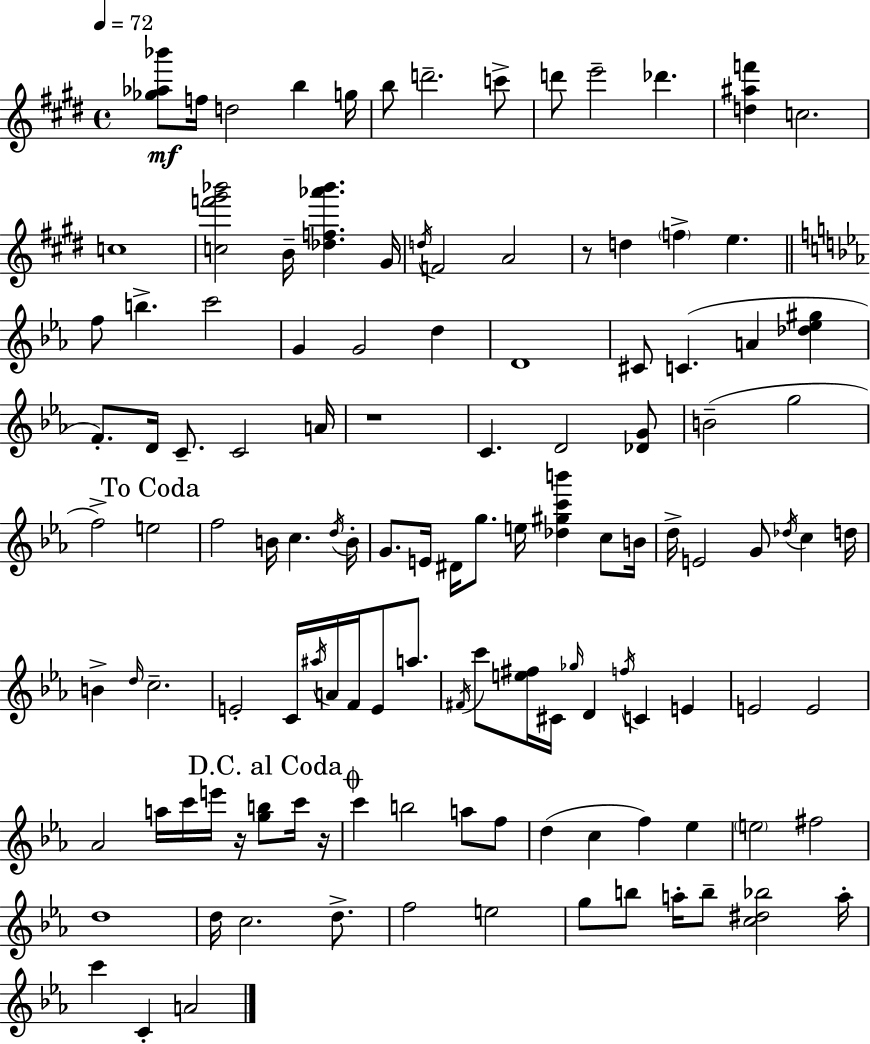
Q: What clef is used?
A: treble